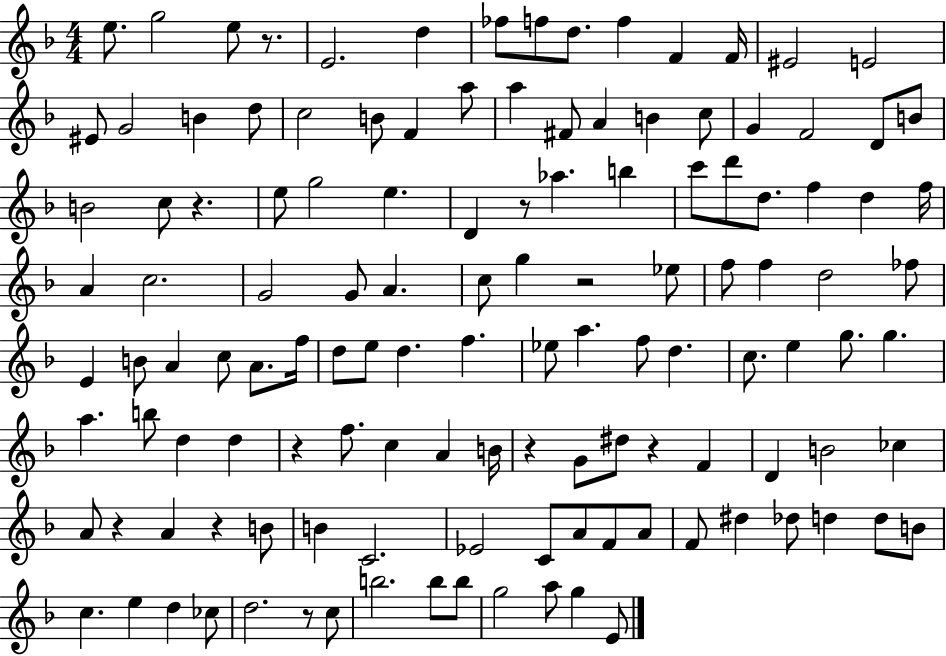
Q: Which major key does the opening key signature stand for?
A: F major